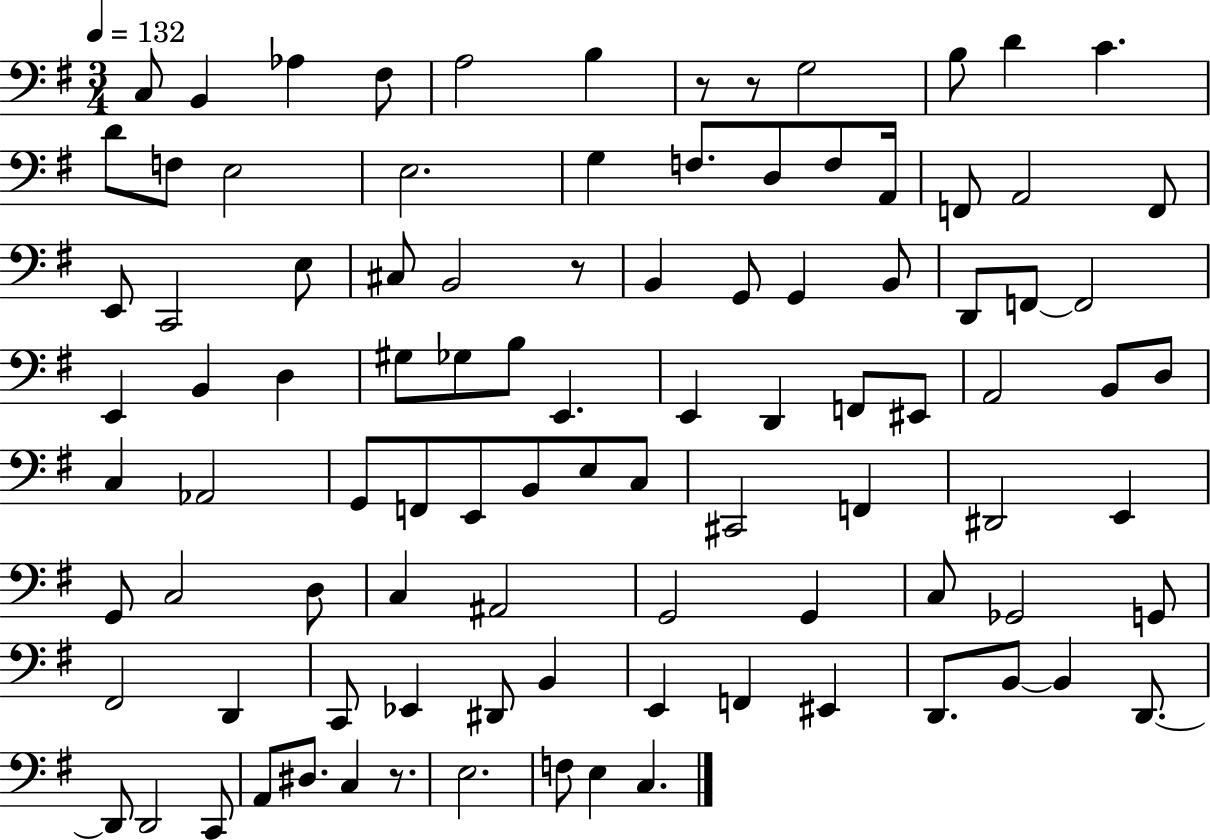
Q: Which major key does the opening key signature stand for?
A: G major